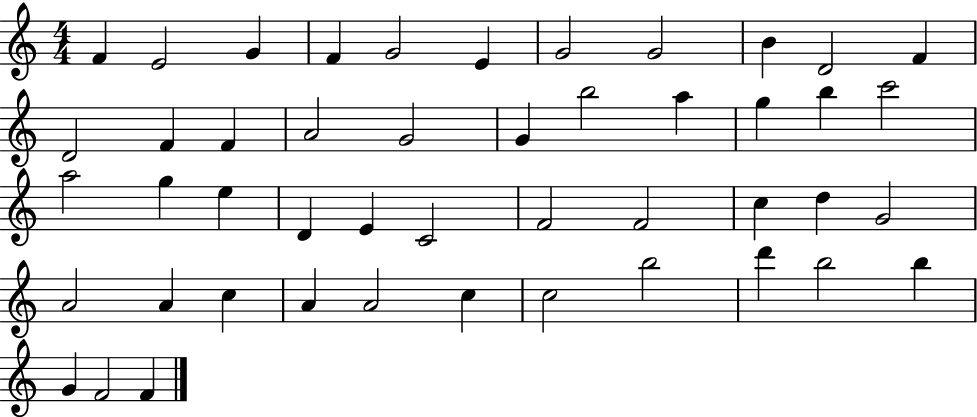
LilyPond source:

{
  \clef treble
  \numericTimeSignature
  \time 4/4
  \key c \major
  f'4 e'2 g'4 | f'4 g'2 e'4 | g'2 g'2 | b'4 d'2 f'4 | \break d'2 f'4 f'4 | a'2 g'2 | g'4 b''2 a''4 | g''4 b''4 c'''2 | \break a''2 g''4 e''4 | d'4 e'4 c'2 | f'2 f'2 | c''4 d''4 g'2 | \break a'2 a'4 c''4 | a'4 a'2 c''4 | c''2 b''2 | d'''4 b''2 b''4 | \break g'4 f'2 f'4 | \bar "|."
}